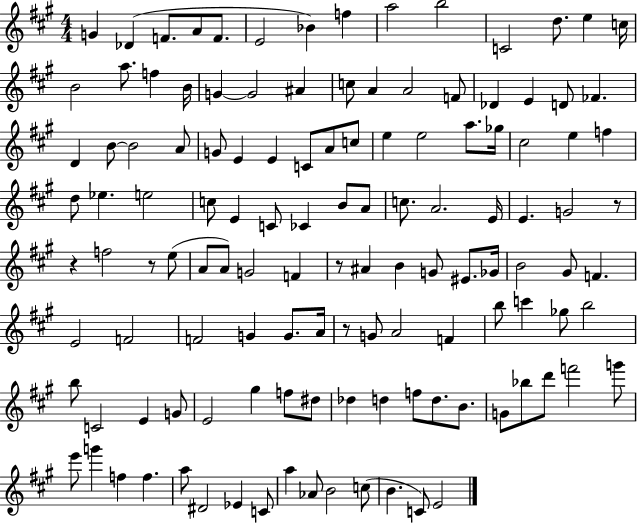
G4/q Db4/q F4/e. A4/e F4/e. E4/h Bb4/q F5/q A5/h B5/h C4/h D5/e. E5/q C5/s B4/h A5/e. F5/q B4/s G4/q G4/h A#4/q C5/e A4/q A4/h F4/e Db4/q E4/q D4/e Fb4/q. D4/q B4/e B4/h A4/e G4/e E4/q E4/q C4/e A4/e C5/e E5/q E5/h A5/e. Gb5/s C#5/h E5/q F5/q D5/e Eb5/q. E5/h C5/e E4/q C4/e Cb4/q B4/e A4/e C5/e. A4/h. E4/s E4/q. G4/h R/e R/q F5/h R/e E5/e A4/e A4/e G4/h F4/q R/e A#4/q B4/q G4/e E#4/e. Gb4/s B4/h G#4/e F4/q. E4/h F4/h F4/h G4/q G4/e. A4/s R/e G4/e A4/h F4/q B5/e C6/q Gb5/e B5/h B5/e C4/h E4/q G4/e E4/h G#5/q F5/e D#5/e Db5/q D5/q F5/e D5/e. B4/e. G4/e Bb5/e D6/e F6/h G6/e E6/e G6/q F5/q F5/q. A5/e D#4/h Eb4/q C4/e A5/q Ab4/e B4/h C5/e B4/q. C4/e E4/h